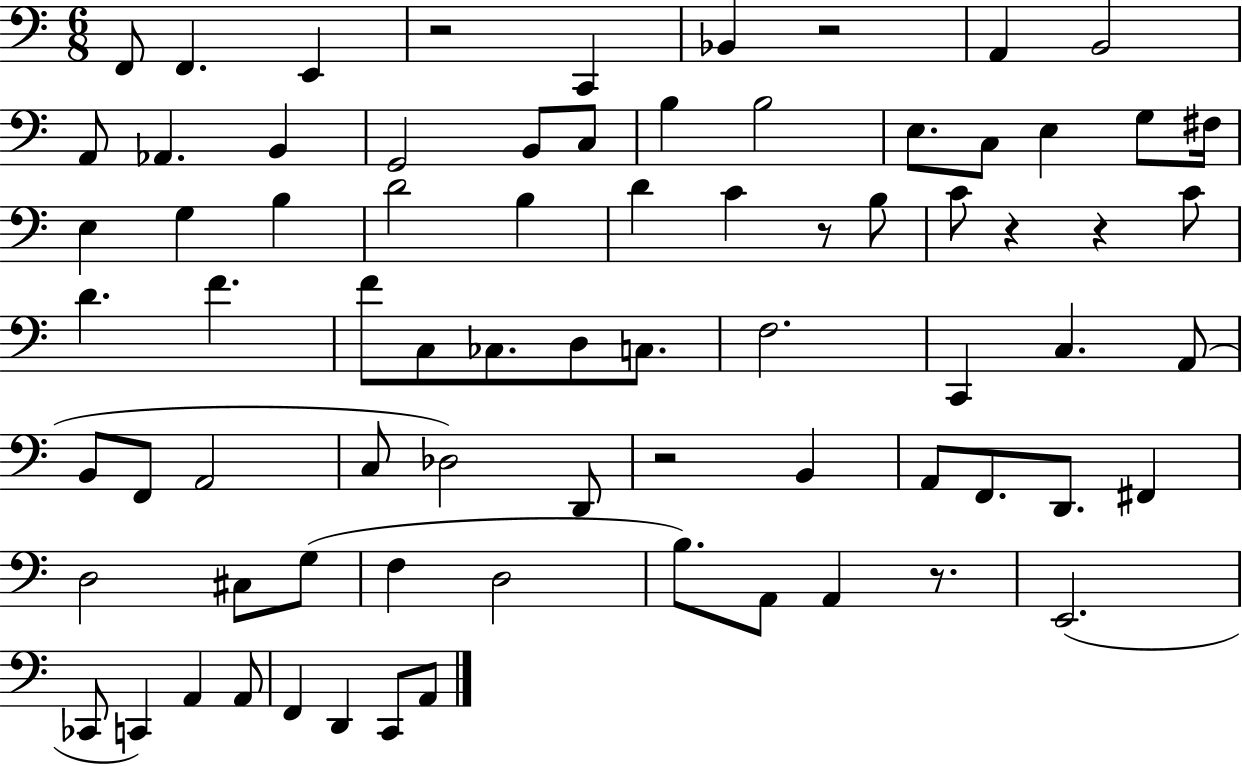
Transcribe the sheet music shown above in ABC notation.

X:1
T:
M:6/8
L:1/8
K:C clef=bass
F,, F,,3 E,,2 | z4 C,,2 | _B,,2 z4 | A,,2 B,,4 |
A,, _A,,3 B,,2 | G,,4 B,, C, | B,2 B,4 | E,3/2 C, E,2 G, ^F,/2 |
E,2 G,2 B,2 | D4 B,2 | D2 C2 z B, | C z2 z2 C |
D3 F3 | F C, _C,3/2 D, =C,3/2 | F,6 | C,,2 C,3 (A,, |
B,, F,, A,,4 | C, _D,4) =D,, | z4 B,,2 | A,, F,,3/2 D,,3/2 ^F,,2 |
D,4 ^C, (G, | F,2 D,4 | B,3/2) A,, A,,2 z3/2 | (E,,6 |
_C,, =C,,2) A,,2 A,, | F,,2 D,,2 C,, A,, |]